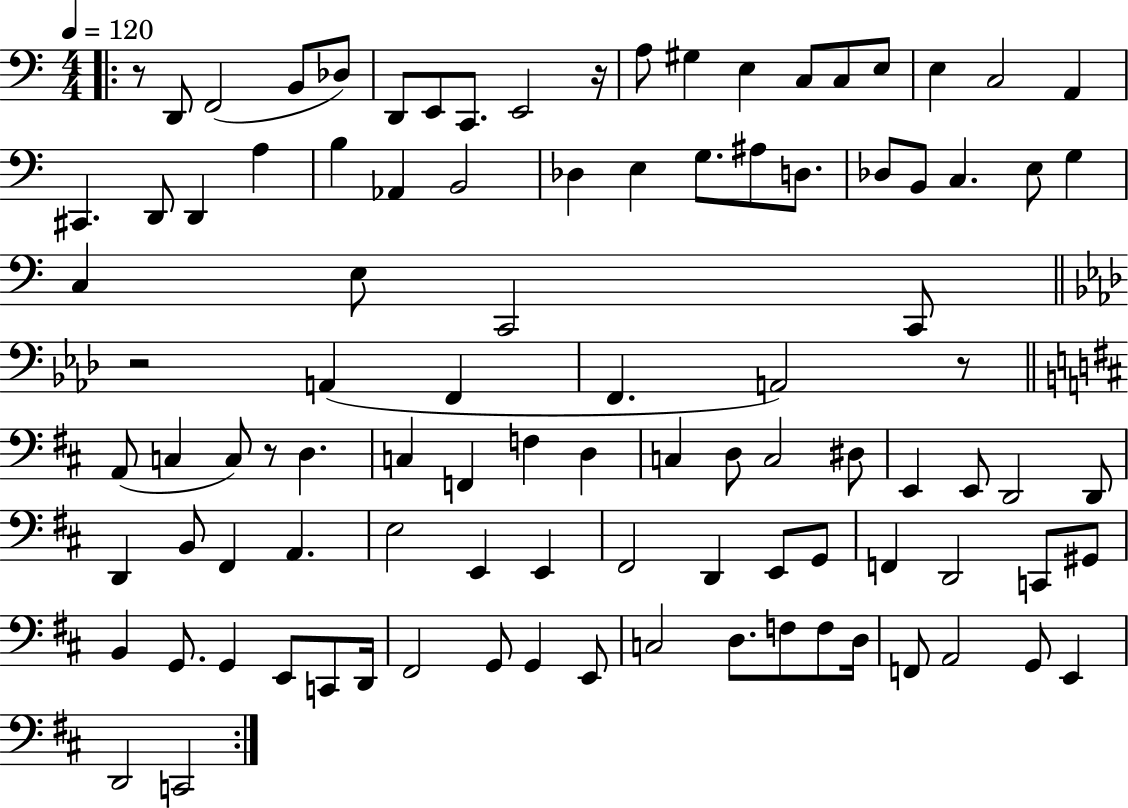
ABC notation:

X:1
T:
M:4/4
L:1/8
Q:1/4=120
K:C clef=bass
|: z D,, (F,,4 B,, _D,) | D,, E,, C,,3/2 E,,4 z/2 | A, ^G,2 E,2 C, C, E, | E,2 C,4 A,,2 |
^C,,3 D,, D,,2 A,2 | B,2 _A,,2 B,,4 | _D,2 E,2 G,3/2 ^A, =D,3/2 | _D, B,, C,3 E, G,2 |
C,2 E, C,,4 C,, ||
K:Ab clef=bass
z4 (=A,,2 F,,2 | F,,3 =A,,4) z ||
K:D clef=bass
(A,, =C,2 =C,) z D,3 | =C,2 =F,,2 =F,2 D,2 | =C,2 D, =C,4 ^D, | E,,2 E,, D,,4 D,, |
D,,2 B,, F,,2 A,,3 | E,4 E,,2 E,,2 | F,,4 D,,2 E,, G,, | =F,,2 D,,4 =C,, ^G,, |
B,,2 G,,3/2 G,,2 E,, =C,, D,,/2 | F,,4 G,, G,,2 E,, | =C,4 D,3/2 =F, =F, D,/2 | =F,, A,,4 G,, E,,2 |
D,,4 =C,,4 :|